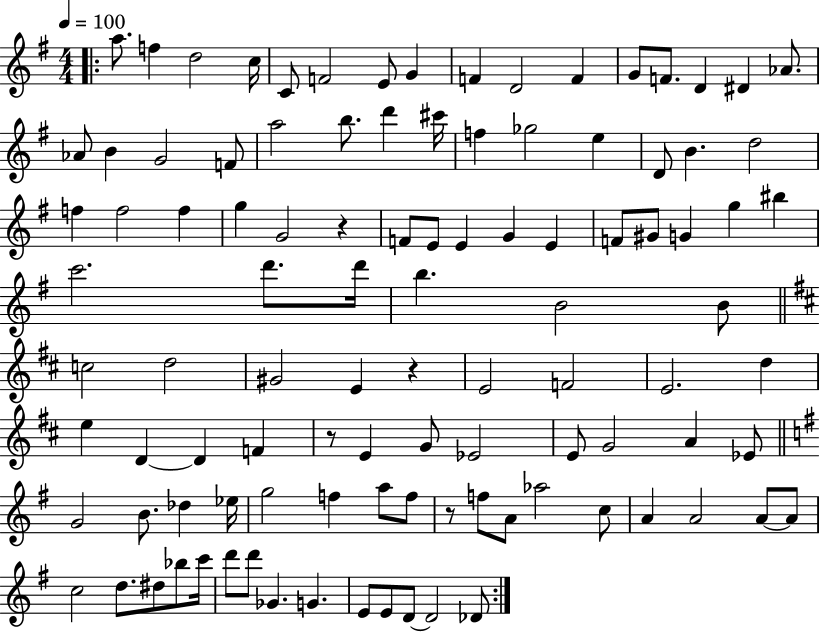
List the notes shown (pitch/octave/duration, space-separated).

A5/e. F5/q D5/h C5/s C4/e F4/h E4/e G4/q F4/q D4/h F4/q G4/e F4/e. D4/q D#4/q Ab4/e. Ab4/e B4/q G4/h F4/e A5/h B5/e. D6/q C#6/s F5/q Gb5/h E5/q D4/e B4/q. D5/h F5/q F5/h F5/q G5/q G4/h R/q F4/e E4/e E4/q G4/q E4/q F4/e G#4/e G4/q G5/q B#5/q C6/h. D6/e. D6/s B5/q. B4/h B4/e C5/h D5/h G#4/h E4/q R/q E4/h F4/h E4/h. D5/q E5/q D4/q D4/q F4/q R/e E4/q G4/e Eb4/h E4/e G4/h A4/q Eb4/e G4/h B4/e. Db5/q Eb5/s G5/h F5/q A5/e F5/e R/e F5/e A4/e Ab5/h C5/e A4/q A4/h A4/e A4/e C5/h D5/e. D#5/e Bb5/e C6/s D6/e D6/e Gb4/q. G4/q. E4/e E4/e D4/e D4/h Db4/e